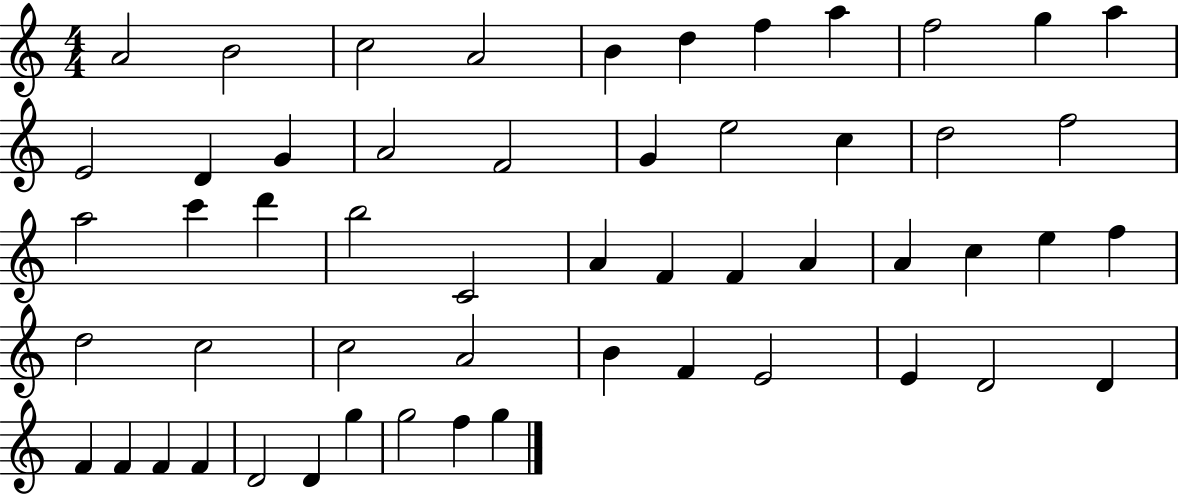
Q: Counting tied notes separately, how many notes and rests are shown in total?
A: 54